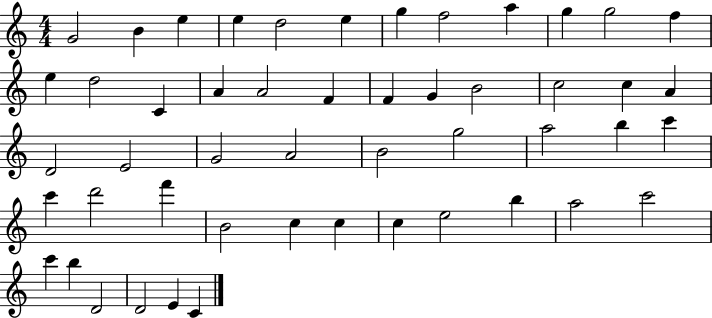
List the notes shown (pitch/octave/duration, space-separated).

G4/h B4/q E5/q E5/q D5/h E5/q G5/q F5/h A5/q G5/q G5/h F5/q E5/q D5/h C4/q A4/q A4/h F4/q F4/q G4/q B4/h C5/h C5/q A4/q D4/h E4/h G4/h A4/h B4/h G5/h A5/h B5/q C6/q C6/q D6/h F6/q B4/h C5/q C5/q C5/q E5/h B5/q A5/h C6/h C6/q B5/q D4/h D4/h E4/q C4/q